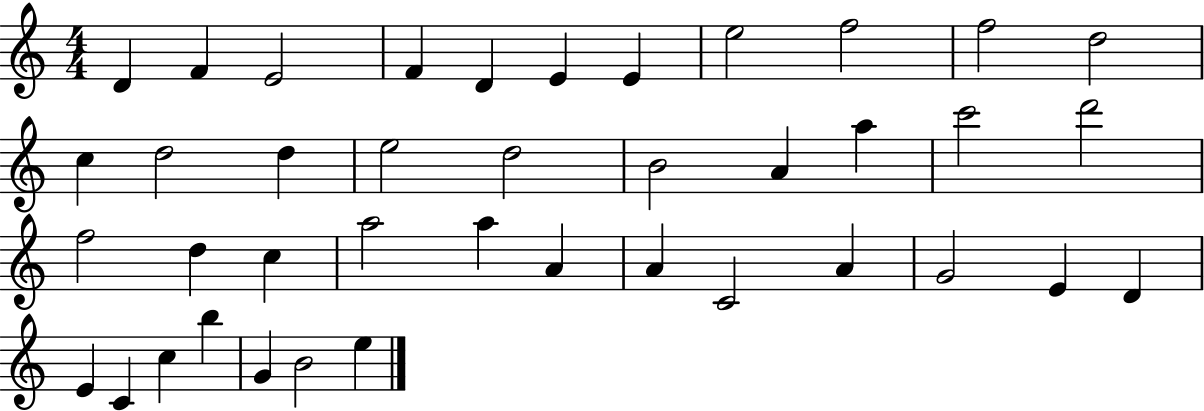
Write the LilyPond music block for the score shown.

{
  \clef treble
  \numericTimeSignature
  \time 4/4
  \key c \major
  d'4 f'4 e'2 | f'4 d'4 e'4 e'4 | e''2 f''2 | f''2 d''2 | \break c''4 d''2 d''4 | e''2 d''2 | b'2 a'4 a''4 | c'''2 d'''2 | \break f''2 d''4 c''4 | a''2 a''4 a'4 | a'4 c'2 a'4 | g'2 e'4 d'4 | \break e'4 c'4 c''4 b''4 | g'4 b'2 e''4 | \bar "|."
}